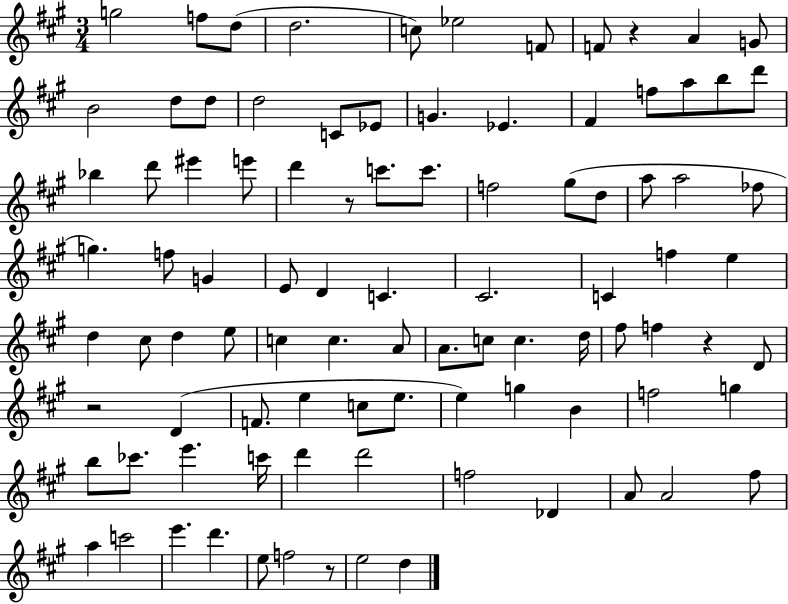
{
  \clef treble
  \numericTimeSignature
  \time 3/4
  \key a \major
  g''2 f''8 d''8( | d''2. | c''8) ees''2 f'8 | f'8 r4 a'4 g'8 | \break b'2 d''8 d''8 | d''2 c'8 ees'8 | g'4. ees'4. | fis'4 f''8 a''8 b''8 d'''8 | \break bes''4 d'''8 eis'''4 e'''8 | d'''4 r8 c'''8. c'''8. | f''2 gis''8( d''8 | a''8 a''2 fes''8 | \break g''4.) f''8 g'4 | e'8 d'4 c'4. | cis'2. | c'4 f''4 e''4 | \break d''4 cis''8 d''4 e''8 | c''4 c''4. a'8 | a'8. c''8 c''4. d''16 | fis''8 f''4 r4 d'8 | \break r2 d'4( | f'8. e''4 c''8 e''8. | e''4) g''4 b'4 | f''2 g''4 | \break b''8 ces'''8. e'''4. c'''16 | d'''4 d'''2 | f''2 des'4 | a'8 a'2 fis''8 | \break a''4 c'''2 | e'''4. d'''4. | e''8 f''2 r8 | e''2 d''4 | \break \bar "|."
}